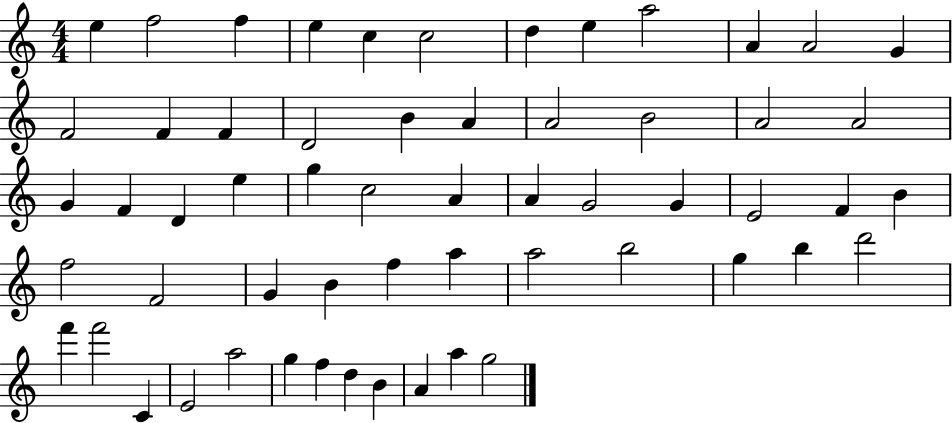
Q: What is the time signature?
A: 4/4